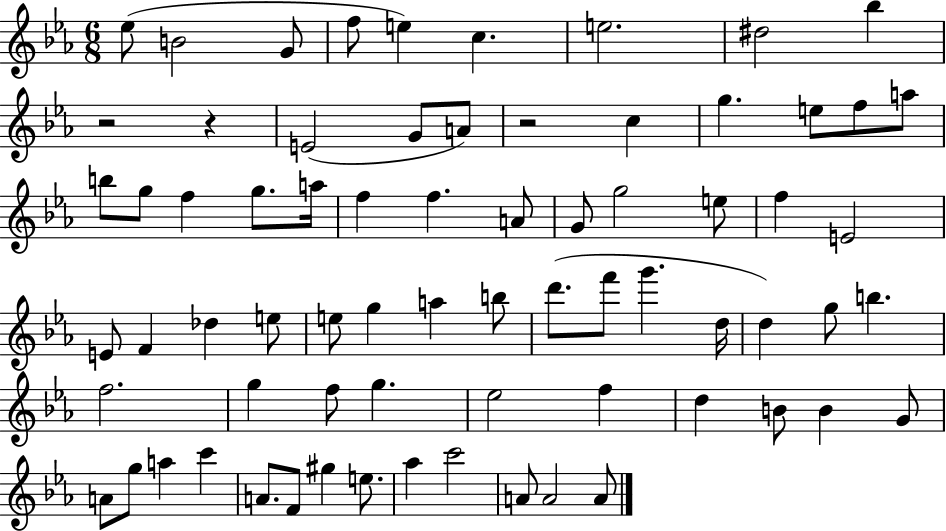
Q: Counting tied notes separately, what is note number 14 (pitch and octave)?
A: G5